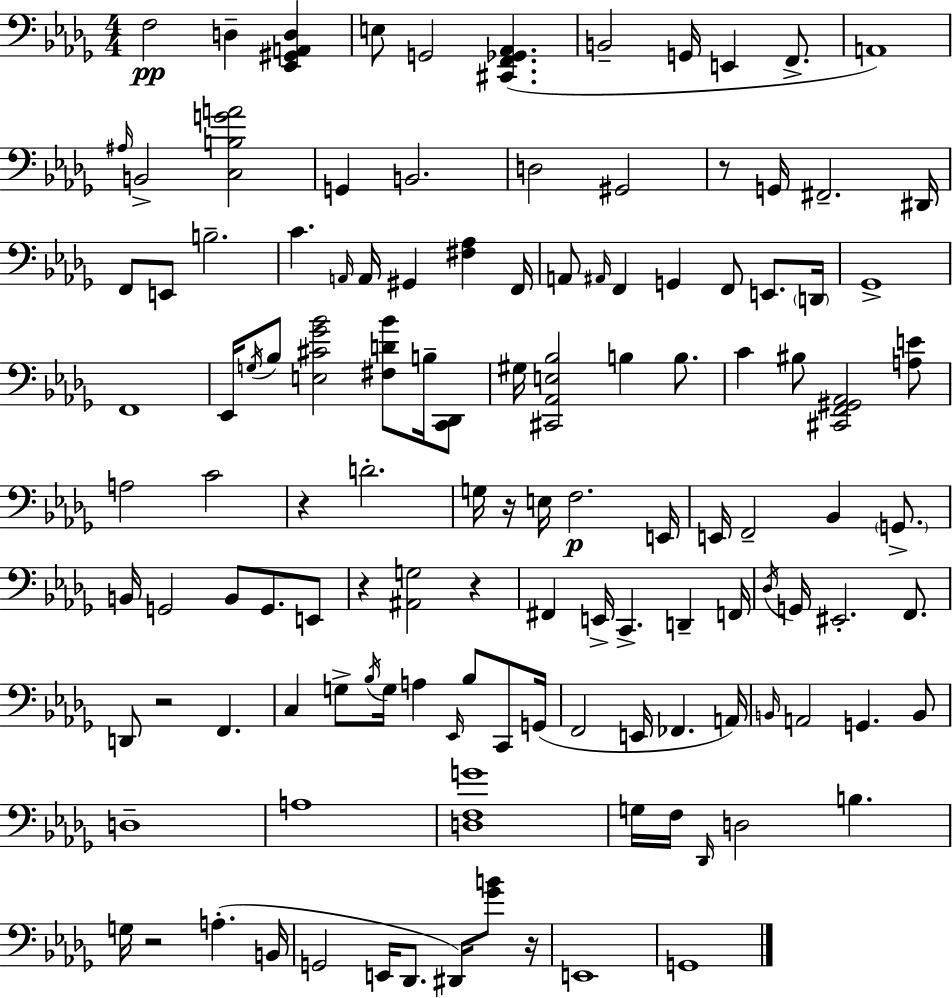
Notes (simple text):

F3/h D3/q [Eb2,G#2,A2,D3]/q E3/e G2/h [C#2,F2,Gb2,Ab2]/q. B2/h G2/s E2/q F2/e. A2/w {A#3/s} B2/h [C3,B3,G4,A4]/h G2/q B2/h. D3/h G#2/h R/e G2/s F#2/h. D#2/s F2/e E2/e B3/h. C4/q. {A2/s} A2/s G#2/q [F#3,Ab3]/q F2/s A2/e {A#2/s} F2/q G2/q F2/e E2/e. D2/s Gb2/w F2/w Eb2/s {G3/s} Bb3/e [E3,C#4,Gb4,Bb4]/h [F#3,D4,Bb4]/e B3/s [C2,Db2]/e G#3/s [C#2,Ab2,E3,Bb3]/h B3/q B3/e. C4/q B#3/e [C#2,F2,G#2,Ab2]/h [A3,E4]/e A3/h C4/h R/q D4/h. G3/s R/s E3/s F3/h. E2/s E2/s F2/h Bb2/q G2/e. B2/s G2/h B2/e G2/e. E2/e R/q [A#2,G3]/h R/q F#2/q E2/s C2/q. D2/q F2/s {Db3/s} G2/s E#2/h. F2/e. D2/e R/h F2/q. C3/q G3/e {Bb3/s} G3/s A3/q {Eb2/s} Bb3/e C2/e G2/s F2/h E2/s Fb2/q. A2/s {B2/s} A2/h G2/q. B2/e D3/w A3/w [D3,F3,G4]/w G3/s F3/s {Db2/s} D3/h B3/q. G3/s R/h A3/q. B2/s G2/h E2/s Db2/e. D#2/s [Gb4,B4]/e R/s E2/w G2/w